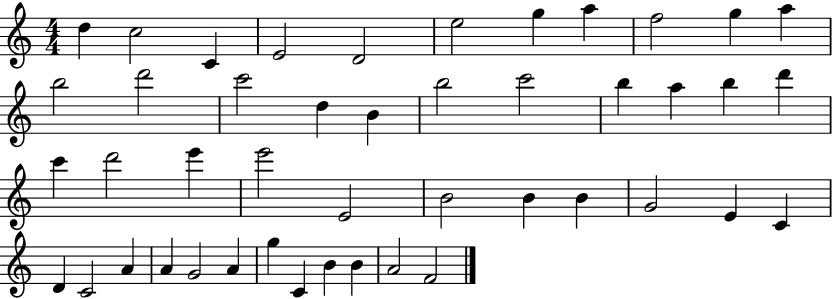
D5/q C5/h C4/q E4/h D4/h E5/h G5/q A5/q F5/h G5/q A5/q B5/h D6/h C6/h D5/q B4/q B5/h C6/h B5/q A5/q B5/q D6/q C6/q D6/h E6/q E6/h E4/h B4/h B4/q B4/q G4/h E4/q C4/q D4/q C4/h A4/q A4/q G4/h A4/q G5/q C4/q B4/q B4/q A4/h F4/h